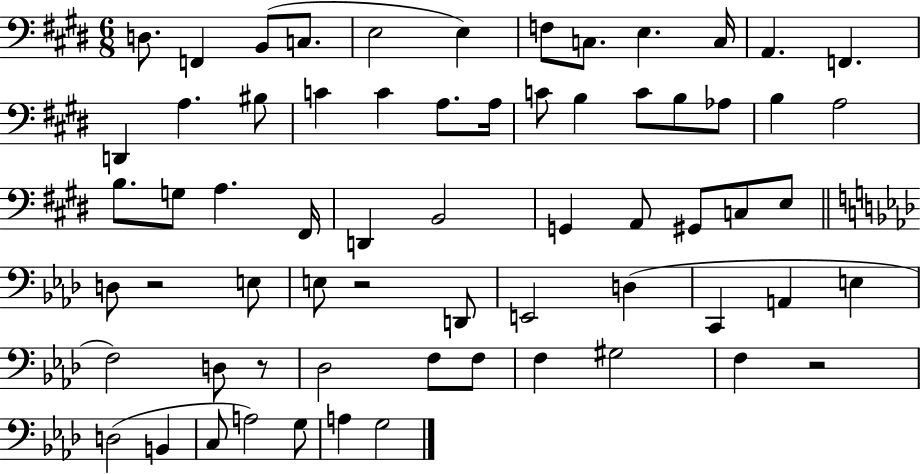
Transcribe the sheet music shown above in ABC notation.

X:1
T:
M:6/8
L:1/8
K:E clef=bass
=D,3/2 =F,,2 (B,, =C,3/2 | E,4 E,2) | =F, =C,3/2 E,3 =C,/2 | A,,3 =F,,3 |
=D,,2 A,3 ^B, | =C2 =C2 A,3/2 A,/2 | =C B,2 =C B, _A, | B,2 A,4 |
B,3/2 =G, A,3 F,,/2 | =D,,2 B,,4 | =G,,2 A,, ^G,, =C, E, ||
K:Ab clef=bass
=D, z4 =E, | =E, z4 =D,, | =E,,4 (=D,2 | C,,2 =A,,2 =E,2 |
F,4) =D, z | D,4 F, F, | F,2 ^G,4 | F,2 z4 |
(=D,4 =B,,2 | C, =A,4) G, | =A,2 G,4 |]